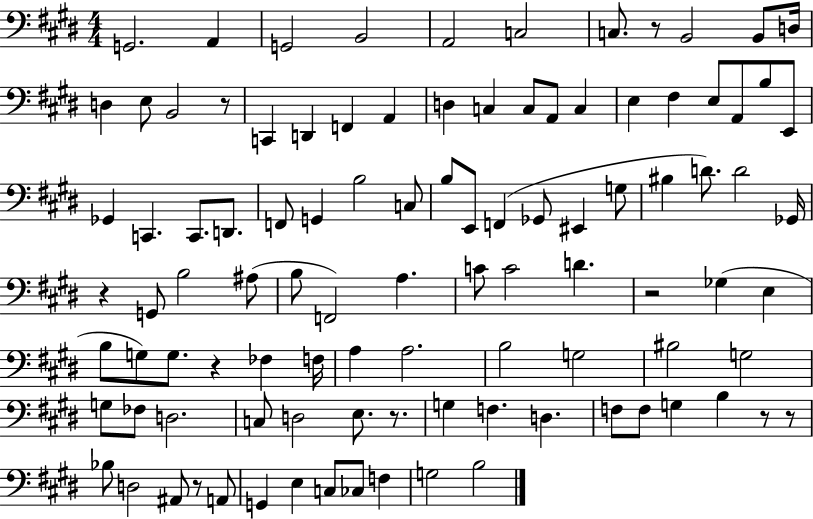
G2/h. A2/q G2/h B2/h A2/h C3/h C3/e. R/e B2/h B2/e D3/s D3/q E3/e B2/h R/e C2/q D2/q F2/q A2/q D3/q C3/q C3/e A2/e C3/q E3/q F#3/q E3/e A2/e B3/e E2/e Gb2/q C2/q. C2/e. D2/e. F2/e G2/q B3/h C3/e B3/e E2/e F2/q Gb2/e E#2/q G3/e B#3/q D4/e. D4/h Gb2/s R/q G2/e B3/h A#3/e B3/e F2/h A3/q. C4/e C4/h D4/q. R/h Gb3/q E3/q B3/e G3/e G3/e. R/q Fb3/q F3/s A3/q A3/h. B3/h G3/h B#3/h G3/h G3/e Fb3/e D3/h. C3/e D3/h E3/e. R/e. G3/q F3/q. D3/q. F3/e F3/e G3/q B3/q R/e R/e Bb3/e D3/h A#2/e R/e A2/e G2/q E3/q C3/e Cb3/e F3/q G3/h B3/h